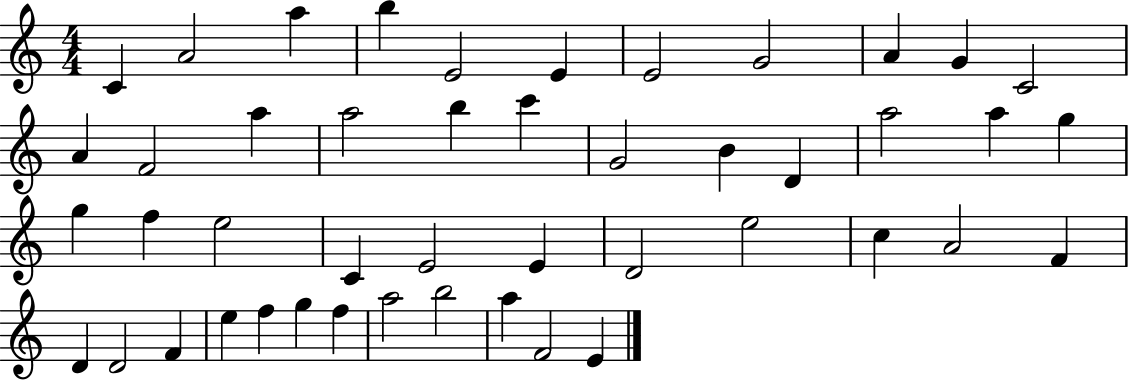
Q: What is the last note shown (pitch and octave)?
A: E4